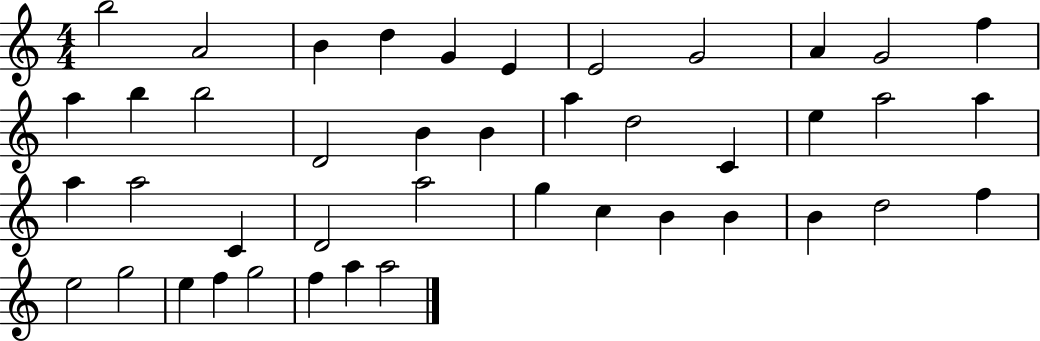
B5/h A4/h B4/q D5/q G4/q E4/q E4/h G4/h A4/q G4/h F5/q A5/q B5/q B5/h D4/h B4/q B4/q A5/q D5/h C4/q E5/q A5/h A5/q A5/q A5/h C4/q D4/h A5/h G5/q C5/q B4/q B4/q B4/q D5/h F5/q E5/h G5/h E5/q F5/q G5/h F5/q A5/q A5/h